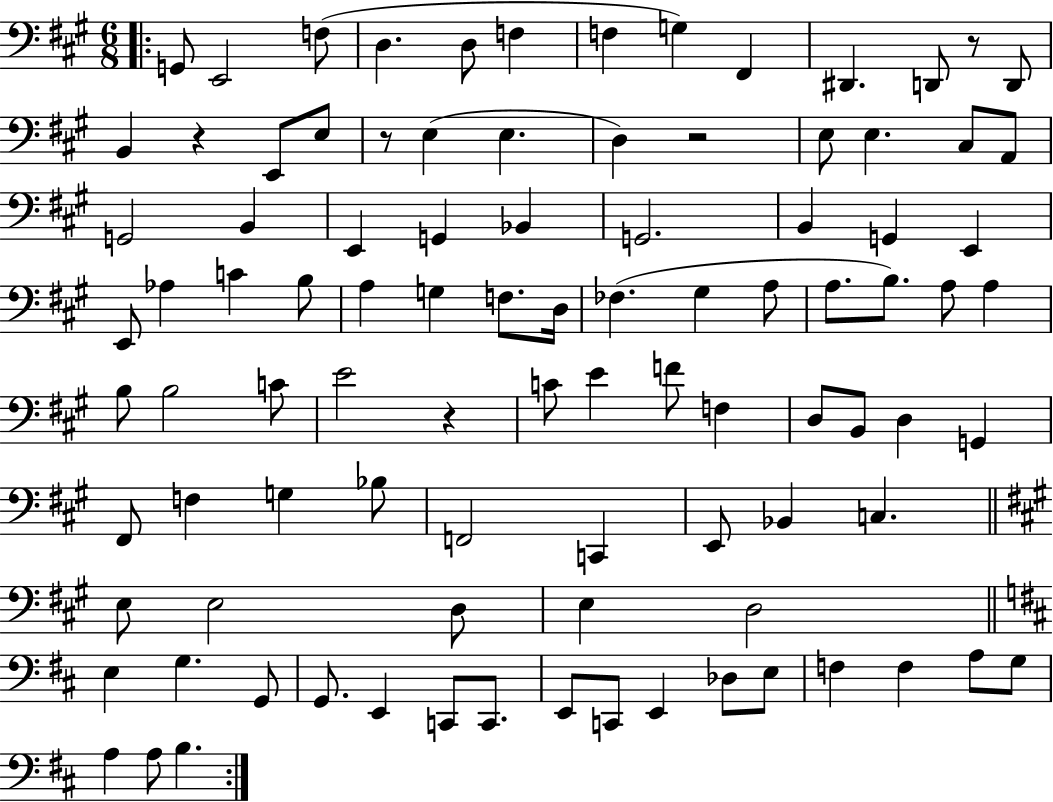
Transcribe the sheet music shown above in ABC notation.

X:1
T:
M:6/8
L:1/8
K:A clef=bass
|: =G,, E,,4 (=F, | D,3 D, =F,2 | =F,2 =G,2) ^F,,2 | ^D,,3 =D,, z =D,, |
B,,2 z2 E,, E, | z (E,2 E,3 | D,2) z4 | E, E,3 C, A,, |
=G,,4 B,,2 | E,,2 =G,,2 _B,,2 | =G,,6 | B,,2 =G,,2 E,,2 |
E,, _A,2 =C2 B, | A,2 =G,2 =F,3/2 D,/2 | (_F,3 G,2 A, | A,3/2 B,3/2) A, A,2 |
B, B,4 =C | E4 z2 | =C E2 =F =F,2 | D, B,, D,2 =G,,2 |
F,, =F,2 =G,2 _B, | =F,,4 =C,,2 | E,, _B,,2 =C,3 ||
K:A clef=bass
E, E,4 D, | E,2 D,4 ||
K:Bm clef=bass
E,2 G,3 G,, | G,,3/2 E,,2 =C,, =C,,3/2 | E,, =C,, E,,2 _D, E, | =F,2 =F,2 A, G, |
A,2 A, B,3 :|